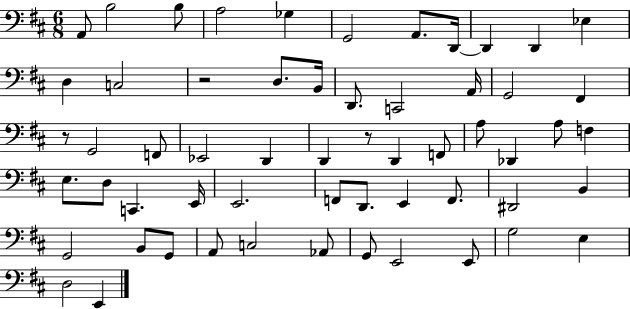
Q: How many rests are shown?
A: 3